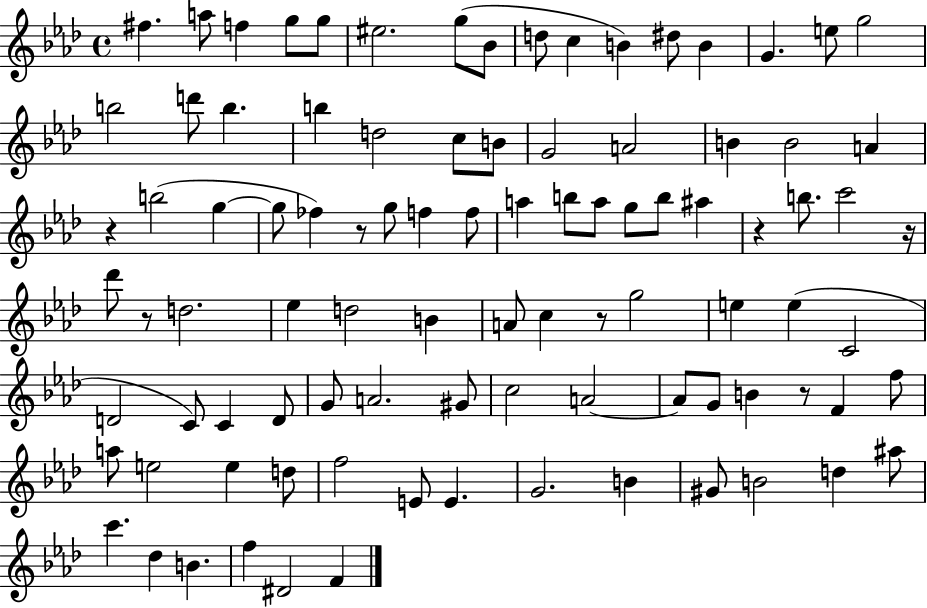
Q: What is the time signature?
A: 4/4